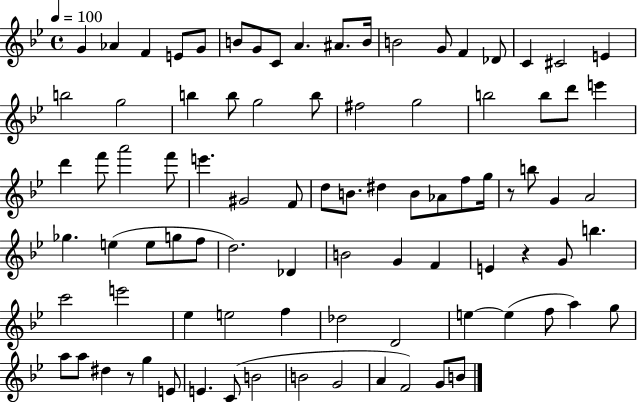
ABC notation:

X:1
T:
M:C
L:1/8
Q:1/4=100
K:Bb
G2 _A2 F2 =E G | =B G C A3 ^A3/2 =B/2 | =B4 G F2 _D | C2 ^C4 =E2 |
=b4 g4 | =b2 =b g4 =b | ^f4 g4 | =b4 =b d' =e'2 |
d'2 f' a'4 f' | =e'3 ^G4 F | d =B3/2 ^d2 =B _A f g/2 | z =b G2 A4 |
_g3 (=e2 =e =g f | d6) _D2 | =B4 G2 F2 | =E2 z2 G =b3 |
c'4 =e'4 | e2 =e4 f2 | _d4 =D4 | =e2- (=e2 f a2) g |
a a ^d2 z g2 =E | =E3 (C =B4 | =B4 G4 | A2 F4) G =B |]